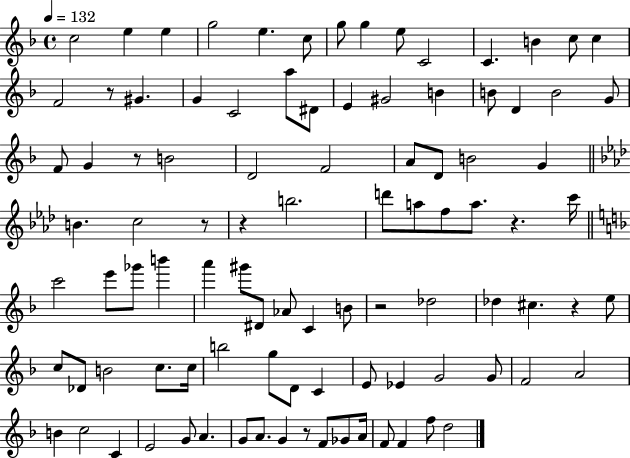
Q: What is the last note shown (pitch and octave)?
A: D5